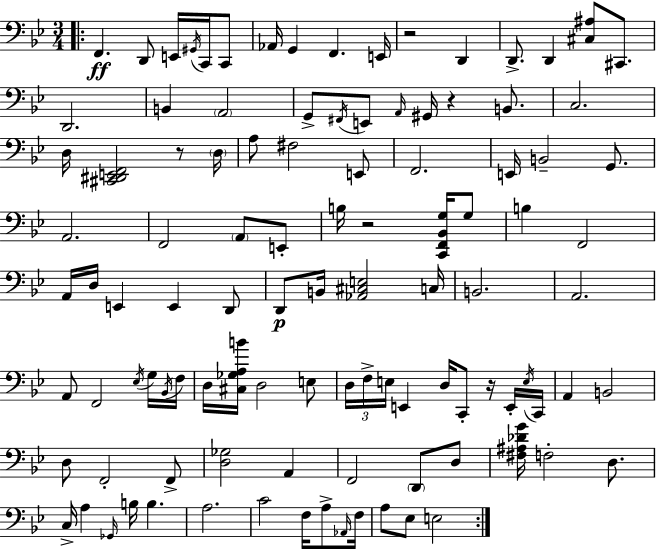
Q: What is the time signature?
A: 3/4